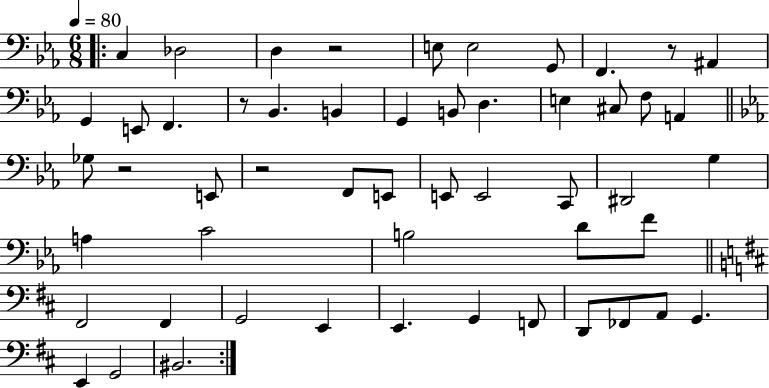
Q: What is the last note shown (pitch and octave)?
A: B#2